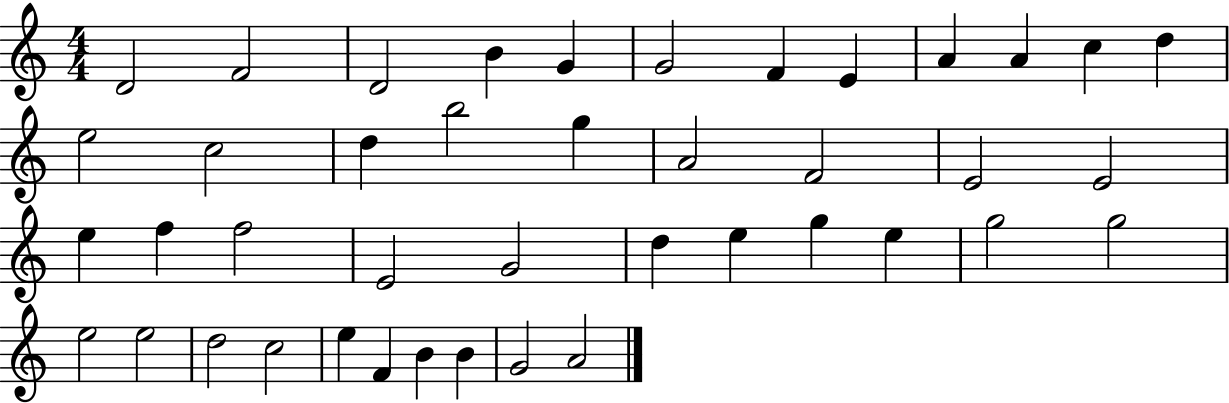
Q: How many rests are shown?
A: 0